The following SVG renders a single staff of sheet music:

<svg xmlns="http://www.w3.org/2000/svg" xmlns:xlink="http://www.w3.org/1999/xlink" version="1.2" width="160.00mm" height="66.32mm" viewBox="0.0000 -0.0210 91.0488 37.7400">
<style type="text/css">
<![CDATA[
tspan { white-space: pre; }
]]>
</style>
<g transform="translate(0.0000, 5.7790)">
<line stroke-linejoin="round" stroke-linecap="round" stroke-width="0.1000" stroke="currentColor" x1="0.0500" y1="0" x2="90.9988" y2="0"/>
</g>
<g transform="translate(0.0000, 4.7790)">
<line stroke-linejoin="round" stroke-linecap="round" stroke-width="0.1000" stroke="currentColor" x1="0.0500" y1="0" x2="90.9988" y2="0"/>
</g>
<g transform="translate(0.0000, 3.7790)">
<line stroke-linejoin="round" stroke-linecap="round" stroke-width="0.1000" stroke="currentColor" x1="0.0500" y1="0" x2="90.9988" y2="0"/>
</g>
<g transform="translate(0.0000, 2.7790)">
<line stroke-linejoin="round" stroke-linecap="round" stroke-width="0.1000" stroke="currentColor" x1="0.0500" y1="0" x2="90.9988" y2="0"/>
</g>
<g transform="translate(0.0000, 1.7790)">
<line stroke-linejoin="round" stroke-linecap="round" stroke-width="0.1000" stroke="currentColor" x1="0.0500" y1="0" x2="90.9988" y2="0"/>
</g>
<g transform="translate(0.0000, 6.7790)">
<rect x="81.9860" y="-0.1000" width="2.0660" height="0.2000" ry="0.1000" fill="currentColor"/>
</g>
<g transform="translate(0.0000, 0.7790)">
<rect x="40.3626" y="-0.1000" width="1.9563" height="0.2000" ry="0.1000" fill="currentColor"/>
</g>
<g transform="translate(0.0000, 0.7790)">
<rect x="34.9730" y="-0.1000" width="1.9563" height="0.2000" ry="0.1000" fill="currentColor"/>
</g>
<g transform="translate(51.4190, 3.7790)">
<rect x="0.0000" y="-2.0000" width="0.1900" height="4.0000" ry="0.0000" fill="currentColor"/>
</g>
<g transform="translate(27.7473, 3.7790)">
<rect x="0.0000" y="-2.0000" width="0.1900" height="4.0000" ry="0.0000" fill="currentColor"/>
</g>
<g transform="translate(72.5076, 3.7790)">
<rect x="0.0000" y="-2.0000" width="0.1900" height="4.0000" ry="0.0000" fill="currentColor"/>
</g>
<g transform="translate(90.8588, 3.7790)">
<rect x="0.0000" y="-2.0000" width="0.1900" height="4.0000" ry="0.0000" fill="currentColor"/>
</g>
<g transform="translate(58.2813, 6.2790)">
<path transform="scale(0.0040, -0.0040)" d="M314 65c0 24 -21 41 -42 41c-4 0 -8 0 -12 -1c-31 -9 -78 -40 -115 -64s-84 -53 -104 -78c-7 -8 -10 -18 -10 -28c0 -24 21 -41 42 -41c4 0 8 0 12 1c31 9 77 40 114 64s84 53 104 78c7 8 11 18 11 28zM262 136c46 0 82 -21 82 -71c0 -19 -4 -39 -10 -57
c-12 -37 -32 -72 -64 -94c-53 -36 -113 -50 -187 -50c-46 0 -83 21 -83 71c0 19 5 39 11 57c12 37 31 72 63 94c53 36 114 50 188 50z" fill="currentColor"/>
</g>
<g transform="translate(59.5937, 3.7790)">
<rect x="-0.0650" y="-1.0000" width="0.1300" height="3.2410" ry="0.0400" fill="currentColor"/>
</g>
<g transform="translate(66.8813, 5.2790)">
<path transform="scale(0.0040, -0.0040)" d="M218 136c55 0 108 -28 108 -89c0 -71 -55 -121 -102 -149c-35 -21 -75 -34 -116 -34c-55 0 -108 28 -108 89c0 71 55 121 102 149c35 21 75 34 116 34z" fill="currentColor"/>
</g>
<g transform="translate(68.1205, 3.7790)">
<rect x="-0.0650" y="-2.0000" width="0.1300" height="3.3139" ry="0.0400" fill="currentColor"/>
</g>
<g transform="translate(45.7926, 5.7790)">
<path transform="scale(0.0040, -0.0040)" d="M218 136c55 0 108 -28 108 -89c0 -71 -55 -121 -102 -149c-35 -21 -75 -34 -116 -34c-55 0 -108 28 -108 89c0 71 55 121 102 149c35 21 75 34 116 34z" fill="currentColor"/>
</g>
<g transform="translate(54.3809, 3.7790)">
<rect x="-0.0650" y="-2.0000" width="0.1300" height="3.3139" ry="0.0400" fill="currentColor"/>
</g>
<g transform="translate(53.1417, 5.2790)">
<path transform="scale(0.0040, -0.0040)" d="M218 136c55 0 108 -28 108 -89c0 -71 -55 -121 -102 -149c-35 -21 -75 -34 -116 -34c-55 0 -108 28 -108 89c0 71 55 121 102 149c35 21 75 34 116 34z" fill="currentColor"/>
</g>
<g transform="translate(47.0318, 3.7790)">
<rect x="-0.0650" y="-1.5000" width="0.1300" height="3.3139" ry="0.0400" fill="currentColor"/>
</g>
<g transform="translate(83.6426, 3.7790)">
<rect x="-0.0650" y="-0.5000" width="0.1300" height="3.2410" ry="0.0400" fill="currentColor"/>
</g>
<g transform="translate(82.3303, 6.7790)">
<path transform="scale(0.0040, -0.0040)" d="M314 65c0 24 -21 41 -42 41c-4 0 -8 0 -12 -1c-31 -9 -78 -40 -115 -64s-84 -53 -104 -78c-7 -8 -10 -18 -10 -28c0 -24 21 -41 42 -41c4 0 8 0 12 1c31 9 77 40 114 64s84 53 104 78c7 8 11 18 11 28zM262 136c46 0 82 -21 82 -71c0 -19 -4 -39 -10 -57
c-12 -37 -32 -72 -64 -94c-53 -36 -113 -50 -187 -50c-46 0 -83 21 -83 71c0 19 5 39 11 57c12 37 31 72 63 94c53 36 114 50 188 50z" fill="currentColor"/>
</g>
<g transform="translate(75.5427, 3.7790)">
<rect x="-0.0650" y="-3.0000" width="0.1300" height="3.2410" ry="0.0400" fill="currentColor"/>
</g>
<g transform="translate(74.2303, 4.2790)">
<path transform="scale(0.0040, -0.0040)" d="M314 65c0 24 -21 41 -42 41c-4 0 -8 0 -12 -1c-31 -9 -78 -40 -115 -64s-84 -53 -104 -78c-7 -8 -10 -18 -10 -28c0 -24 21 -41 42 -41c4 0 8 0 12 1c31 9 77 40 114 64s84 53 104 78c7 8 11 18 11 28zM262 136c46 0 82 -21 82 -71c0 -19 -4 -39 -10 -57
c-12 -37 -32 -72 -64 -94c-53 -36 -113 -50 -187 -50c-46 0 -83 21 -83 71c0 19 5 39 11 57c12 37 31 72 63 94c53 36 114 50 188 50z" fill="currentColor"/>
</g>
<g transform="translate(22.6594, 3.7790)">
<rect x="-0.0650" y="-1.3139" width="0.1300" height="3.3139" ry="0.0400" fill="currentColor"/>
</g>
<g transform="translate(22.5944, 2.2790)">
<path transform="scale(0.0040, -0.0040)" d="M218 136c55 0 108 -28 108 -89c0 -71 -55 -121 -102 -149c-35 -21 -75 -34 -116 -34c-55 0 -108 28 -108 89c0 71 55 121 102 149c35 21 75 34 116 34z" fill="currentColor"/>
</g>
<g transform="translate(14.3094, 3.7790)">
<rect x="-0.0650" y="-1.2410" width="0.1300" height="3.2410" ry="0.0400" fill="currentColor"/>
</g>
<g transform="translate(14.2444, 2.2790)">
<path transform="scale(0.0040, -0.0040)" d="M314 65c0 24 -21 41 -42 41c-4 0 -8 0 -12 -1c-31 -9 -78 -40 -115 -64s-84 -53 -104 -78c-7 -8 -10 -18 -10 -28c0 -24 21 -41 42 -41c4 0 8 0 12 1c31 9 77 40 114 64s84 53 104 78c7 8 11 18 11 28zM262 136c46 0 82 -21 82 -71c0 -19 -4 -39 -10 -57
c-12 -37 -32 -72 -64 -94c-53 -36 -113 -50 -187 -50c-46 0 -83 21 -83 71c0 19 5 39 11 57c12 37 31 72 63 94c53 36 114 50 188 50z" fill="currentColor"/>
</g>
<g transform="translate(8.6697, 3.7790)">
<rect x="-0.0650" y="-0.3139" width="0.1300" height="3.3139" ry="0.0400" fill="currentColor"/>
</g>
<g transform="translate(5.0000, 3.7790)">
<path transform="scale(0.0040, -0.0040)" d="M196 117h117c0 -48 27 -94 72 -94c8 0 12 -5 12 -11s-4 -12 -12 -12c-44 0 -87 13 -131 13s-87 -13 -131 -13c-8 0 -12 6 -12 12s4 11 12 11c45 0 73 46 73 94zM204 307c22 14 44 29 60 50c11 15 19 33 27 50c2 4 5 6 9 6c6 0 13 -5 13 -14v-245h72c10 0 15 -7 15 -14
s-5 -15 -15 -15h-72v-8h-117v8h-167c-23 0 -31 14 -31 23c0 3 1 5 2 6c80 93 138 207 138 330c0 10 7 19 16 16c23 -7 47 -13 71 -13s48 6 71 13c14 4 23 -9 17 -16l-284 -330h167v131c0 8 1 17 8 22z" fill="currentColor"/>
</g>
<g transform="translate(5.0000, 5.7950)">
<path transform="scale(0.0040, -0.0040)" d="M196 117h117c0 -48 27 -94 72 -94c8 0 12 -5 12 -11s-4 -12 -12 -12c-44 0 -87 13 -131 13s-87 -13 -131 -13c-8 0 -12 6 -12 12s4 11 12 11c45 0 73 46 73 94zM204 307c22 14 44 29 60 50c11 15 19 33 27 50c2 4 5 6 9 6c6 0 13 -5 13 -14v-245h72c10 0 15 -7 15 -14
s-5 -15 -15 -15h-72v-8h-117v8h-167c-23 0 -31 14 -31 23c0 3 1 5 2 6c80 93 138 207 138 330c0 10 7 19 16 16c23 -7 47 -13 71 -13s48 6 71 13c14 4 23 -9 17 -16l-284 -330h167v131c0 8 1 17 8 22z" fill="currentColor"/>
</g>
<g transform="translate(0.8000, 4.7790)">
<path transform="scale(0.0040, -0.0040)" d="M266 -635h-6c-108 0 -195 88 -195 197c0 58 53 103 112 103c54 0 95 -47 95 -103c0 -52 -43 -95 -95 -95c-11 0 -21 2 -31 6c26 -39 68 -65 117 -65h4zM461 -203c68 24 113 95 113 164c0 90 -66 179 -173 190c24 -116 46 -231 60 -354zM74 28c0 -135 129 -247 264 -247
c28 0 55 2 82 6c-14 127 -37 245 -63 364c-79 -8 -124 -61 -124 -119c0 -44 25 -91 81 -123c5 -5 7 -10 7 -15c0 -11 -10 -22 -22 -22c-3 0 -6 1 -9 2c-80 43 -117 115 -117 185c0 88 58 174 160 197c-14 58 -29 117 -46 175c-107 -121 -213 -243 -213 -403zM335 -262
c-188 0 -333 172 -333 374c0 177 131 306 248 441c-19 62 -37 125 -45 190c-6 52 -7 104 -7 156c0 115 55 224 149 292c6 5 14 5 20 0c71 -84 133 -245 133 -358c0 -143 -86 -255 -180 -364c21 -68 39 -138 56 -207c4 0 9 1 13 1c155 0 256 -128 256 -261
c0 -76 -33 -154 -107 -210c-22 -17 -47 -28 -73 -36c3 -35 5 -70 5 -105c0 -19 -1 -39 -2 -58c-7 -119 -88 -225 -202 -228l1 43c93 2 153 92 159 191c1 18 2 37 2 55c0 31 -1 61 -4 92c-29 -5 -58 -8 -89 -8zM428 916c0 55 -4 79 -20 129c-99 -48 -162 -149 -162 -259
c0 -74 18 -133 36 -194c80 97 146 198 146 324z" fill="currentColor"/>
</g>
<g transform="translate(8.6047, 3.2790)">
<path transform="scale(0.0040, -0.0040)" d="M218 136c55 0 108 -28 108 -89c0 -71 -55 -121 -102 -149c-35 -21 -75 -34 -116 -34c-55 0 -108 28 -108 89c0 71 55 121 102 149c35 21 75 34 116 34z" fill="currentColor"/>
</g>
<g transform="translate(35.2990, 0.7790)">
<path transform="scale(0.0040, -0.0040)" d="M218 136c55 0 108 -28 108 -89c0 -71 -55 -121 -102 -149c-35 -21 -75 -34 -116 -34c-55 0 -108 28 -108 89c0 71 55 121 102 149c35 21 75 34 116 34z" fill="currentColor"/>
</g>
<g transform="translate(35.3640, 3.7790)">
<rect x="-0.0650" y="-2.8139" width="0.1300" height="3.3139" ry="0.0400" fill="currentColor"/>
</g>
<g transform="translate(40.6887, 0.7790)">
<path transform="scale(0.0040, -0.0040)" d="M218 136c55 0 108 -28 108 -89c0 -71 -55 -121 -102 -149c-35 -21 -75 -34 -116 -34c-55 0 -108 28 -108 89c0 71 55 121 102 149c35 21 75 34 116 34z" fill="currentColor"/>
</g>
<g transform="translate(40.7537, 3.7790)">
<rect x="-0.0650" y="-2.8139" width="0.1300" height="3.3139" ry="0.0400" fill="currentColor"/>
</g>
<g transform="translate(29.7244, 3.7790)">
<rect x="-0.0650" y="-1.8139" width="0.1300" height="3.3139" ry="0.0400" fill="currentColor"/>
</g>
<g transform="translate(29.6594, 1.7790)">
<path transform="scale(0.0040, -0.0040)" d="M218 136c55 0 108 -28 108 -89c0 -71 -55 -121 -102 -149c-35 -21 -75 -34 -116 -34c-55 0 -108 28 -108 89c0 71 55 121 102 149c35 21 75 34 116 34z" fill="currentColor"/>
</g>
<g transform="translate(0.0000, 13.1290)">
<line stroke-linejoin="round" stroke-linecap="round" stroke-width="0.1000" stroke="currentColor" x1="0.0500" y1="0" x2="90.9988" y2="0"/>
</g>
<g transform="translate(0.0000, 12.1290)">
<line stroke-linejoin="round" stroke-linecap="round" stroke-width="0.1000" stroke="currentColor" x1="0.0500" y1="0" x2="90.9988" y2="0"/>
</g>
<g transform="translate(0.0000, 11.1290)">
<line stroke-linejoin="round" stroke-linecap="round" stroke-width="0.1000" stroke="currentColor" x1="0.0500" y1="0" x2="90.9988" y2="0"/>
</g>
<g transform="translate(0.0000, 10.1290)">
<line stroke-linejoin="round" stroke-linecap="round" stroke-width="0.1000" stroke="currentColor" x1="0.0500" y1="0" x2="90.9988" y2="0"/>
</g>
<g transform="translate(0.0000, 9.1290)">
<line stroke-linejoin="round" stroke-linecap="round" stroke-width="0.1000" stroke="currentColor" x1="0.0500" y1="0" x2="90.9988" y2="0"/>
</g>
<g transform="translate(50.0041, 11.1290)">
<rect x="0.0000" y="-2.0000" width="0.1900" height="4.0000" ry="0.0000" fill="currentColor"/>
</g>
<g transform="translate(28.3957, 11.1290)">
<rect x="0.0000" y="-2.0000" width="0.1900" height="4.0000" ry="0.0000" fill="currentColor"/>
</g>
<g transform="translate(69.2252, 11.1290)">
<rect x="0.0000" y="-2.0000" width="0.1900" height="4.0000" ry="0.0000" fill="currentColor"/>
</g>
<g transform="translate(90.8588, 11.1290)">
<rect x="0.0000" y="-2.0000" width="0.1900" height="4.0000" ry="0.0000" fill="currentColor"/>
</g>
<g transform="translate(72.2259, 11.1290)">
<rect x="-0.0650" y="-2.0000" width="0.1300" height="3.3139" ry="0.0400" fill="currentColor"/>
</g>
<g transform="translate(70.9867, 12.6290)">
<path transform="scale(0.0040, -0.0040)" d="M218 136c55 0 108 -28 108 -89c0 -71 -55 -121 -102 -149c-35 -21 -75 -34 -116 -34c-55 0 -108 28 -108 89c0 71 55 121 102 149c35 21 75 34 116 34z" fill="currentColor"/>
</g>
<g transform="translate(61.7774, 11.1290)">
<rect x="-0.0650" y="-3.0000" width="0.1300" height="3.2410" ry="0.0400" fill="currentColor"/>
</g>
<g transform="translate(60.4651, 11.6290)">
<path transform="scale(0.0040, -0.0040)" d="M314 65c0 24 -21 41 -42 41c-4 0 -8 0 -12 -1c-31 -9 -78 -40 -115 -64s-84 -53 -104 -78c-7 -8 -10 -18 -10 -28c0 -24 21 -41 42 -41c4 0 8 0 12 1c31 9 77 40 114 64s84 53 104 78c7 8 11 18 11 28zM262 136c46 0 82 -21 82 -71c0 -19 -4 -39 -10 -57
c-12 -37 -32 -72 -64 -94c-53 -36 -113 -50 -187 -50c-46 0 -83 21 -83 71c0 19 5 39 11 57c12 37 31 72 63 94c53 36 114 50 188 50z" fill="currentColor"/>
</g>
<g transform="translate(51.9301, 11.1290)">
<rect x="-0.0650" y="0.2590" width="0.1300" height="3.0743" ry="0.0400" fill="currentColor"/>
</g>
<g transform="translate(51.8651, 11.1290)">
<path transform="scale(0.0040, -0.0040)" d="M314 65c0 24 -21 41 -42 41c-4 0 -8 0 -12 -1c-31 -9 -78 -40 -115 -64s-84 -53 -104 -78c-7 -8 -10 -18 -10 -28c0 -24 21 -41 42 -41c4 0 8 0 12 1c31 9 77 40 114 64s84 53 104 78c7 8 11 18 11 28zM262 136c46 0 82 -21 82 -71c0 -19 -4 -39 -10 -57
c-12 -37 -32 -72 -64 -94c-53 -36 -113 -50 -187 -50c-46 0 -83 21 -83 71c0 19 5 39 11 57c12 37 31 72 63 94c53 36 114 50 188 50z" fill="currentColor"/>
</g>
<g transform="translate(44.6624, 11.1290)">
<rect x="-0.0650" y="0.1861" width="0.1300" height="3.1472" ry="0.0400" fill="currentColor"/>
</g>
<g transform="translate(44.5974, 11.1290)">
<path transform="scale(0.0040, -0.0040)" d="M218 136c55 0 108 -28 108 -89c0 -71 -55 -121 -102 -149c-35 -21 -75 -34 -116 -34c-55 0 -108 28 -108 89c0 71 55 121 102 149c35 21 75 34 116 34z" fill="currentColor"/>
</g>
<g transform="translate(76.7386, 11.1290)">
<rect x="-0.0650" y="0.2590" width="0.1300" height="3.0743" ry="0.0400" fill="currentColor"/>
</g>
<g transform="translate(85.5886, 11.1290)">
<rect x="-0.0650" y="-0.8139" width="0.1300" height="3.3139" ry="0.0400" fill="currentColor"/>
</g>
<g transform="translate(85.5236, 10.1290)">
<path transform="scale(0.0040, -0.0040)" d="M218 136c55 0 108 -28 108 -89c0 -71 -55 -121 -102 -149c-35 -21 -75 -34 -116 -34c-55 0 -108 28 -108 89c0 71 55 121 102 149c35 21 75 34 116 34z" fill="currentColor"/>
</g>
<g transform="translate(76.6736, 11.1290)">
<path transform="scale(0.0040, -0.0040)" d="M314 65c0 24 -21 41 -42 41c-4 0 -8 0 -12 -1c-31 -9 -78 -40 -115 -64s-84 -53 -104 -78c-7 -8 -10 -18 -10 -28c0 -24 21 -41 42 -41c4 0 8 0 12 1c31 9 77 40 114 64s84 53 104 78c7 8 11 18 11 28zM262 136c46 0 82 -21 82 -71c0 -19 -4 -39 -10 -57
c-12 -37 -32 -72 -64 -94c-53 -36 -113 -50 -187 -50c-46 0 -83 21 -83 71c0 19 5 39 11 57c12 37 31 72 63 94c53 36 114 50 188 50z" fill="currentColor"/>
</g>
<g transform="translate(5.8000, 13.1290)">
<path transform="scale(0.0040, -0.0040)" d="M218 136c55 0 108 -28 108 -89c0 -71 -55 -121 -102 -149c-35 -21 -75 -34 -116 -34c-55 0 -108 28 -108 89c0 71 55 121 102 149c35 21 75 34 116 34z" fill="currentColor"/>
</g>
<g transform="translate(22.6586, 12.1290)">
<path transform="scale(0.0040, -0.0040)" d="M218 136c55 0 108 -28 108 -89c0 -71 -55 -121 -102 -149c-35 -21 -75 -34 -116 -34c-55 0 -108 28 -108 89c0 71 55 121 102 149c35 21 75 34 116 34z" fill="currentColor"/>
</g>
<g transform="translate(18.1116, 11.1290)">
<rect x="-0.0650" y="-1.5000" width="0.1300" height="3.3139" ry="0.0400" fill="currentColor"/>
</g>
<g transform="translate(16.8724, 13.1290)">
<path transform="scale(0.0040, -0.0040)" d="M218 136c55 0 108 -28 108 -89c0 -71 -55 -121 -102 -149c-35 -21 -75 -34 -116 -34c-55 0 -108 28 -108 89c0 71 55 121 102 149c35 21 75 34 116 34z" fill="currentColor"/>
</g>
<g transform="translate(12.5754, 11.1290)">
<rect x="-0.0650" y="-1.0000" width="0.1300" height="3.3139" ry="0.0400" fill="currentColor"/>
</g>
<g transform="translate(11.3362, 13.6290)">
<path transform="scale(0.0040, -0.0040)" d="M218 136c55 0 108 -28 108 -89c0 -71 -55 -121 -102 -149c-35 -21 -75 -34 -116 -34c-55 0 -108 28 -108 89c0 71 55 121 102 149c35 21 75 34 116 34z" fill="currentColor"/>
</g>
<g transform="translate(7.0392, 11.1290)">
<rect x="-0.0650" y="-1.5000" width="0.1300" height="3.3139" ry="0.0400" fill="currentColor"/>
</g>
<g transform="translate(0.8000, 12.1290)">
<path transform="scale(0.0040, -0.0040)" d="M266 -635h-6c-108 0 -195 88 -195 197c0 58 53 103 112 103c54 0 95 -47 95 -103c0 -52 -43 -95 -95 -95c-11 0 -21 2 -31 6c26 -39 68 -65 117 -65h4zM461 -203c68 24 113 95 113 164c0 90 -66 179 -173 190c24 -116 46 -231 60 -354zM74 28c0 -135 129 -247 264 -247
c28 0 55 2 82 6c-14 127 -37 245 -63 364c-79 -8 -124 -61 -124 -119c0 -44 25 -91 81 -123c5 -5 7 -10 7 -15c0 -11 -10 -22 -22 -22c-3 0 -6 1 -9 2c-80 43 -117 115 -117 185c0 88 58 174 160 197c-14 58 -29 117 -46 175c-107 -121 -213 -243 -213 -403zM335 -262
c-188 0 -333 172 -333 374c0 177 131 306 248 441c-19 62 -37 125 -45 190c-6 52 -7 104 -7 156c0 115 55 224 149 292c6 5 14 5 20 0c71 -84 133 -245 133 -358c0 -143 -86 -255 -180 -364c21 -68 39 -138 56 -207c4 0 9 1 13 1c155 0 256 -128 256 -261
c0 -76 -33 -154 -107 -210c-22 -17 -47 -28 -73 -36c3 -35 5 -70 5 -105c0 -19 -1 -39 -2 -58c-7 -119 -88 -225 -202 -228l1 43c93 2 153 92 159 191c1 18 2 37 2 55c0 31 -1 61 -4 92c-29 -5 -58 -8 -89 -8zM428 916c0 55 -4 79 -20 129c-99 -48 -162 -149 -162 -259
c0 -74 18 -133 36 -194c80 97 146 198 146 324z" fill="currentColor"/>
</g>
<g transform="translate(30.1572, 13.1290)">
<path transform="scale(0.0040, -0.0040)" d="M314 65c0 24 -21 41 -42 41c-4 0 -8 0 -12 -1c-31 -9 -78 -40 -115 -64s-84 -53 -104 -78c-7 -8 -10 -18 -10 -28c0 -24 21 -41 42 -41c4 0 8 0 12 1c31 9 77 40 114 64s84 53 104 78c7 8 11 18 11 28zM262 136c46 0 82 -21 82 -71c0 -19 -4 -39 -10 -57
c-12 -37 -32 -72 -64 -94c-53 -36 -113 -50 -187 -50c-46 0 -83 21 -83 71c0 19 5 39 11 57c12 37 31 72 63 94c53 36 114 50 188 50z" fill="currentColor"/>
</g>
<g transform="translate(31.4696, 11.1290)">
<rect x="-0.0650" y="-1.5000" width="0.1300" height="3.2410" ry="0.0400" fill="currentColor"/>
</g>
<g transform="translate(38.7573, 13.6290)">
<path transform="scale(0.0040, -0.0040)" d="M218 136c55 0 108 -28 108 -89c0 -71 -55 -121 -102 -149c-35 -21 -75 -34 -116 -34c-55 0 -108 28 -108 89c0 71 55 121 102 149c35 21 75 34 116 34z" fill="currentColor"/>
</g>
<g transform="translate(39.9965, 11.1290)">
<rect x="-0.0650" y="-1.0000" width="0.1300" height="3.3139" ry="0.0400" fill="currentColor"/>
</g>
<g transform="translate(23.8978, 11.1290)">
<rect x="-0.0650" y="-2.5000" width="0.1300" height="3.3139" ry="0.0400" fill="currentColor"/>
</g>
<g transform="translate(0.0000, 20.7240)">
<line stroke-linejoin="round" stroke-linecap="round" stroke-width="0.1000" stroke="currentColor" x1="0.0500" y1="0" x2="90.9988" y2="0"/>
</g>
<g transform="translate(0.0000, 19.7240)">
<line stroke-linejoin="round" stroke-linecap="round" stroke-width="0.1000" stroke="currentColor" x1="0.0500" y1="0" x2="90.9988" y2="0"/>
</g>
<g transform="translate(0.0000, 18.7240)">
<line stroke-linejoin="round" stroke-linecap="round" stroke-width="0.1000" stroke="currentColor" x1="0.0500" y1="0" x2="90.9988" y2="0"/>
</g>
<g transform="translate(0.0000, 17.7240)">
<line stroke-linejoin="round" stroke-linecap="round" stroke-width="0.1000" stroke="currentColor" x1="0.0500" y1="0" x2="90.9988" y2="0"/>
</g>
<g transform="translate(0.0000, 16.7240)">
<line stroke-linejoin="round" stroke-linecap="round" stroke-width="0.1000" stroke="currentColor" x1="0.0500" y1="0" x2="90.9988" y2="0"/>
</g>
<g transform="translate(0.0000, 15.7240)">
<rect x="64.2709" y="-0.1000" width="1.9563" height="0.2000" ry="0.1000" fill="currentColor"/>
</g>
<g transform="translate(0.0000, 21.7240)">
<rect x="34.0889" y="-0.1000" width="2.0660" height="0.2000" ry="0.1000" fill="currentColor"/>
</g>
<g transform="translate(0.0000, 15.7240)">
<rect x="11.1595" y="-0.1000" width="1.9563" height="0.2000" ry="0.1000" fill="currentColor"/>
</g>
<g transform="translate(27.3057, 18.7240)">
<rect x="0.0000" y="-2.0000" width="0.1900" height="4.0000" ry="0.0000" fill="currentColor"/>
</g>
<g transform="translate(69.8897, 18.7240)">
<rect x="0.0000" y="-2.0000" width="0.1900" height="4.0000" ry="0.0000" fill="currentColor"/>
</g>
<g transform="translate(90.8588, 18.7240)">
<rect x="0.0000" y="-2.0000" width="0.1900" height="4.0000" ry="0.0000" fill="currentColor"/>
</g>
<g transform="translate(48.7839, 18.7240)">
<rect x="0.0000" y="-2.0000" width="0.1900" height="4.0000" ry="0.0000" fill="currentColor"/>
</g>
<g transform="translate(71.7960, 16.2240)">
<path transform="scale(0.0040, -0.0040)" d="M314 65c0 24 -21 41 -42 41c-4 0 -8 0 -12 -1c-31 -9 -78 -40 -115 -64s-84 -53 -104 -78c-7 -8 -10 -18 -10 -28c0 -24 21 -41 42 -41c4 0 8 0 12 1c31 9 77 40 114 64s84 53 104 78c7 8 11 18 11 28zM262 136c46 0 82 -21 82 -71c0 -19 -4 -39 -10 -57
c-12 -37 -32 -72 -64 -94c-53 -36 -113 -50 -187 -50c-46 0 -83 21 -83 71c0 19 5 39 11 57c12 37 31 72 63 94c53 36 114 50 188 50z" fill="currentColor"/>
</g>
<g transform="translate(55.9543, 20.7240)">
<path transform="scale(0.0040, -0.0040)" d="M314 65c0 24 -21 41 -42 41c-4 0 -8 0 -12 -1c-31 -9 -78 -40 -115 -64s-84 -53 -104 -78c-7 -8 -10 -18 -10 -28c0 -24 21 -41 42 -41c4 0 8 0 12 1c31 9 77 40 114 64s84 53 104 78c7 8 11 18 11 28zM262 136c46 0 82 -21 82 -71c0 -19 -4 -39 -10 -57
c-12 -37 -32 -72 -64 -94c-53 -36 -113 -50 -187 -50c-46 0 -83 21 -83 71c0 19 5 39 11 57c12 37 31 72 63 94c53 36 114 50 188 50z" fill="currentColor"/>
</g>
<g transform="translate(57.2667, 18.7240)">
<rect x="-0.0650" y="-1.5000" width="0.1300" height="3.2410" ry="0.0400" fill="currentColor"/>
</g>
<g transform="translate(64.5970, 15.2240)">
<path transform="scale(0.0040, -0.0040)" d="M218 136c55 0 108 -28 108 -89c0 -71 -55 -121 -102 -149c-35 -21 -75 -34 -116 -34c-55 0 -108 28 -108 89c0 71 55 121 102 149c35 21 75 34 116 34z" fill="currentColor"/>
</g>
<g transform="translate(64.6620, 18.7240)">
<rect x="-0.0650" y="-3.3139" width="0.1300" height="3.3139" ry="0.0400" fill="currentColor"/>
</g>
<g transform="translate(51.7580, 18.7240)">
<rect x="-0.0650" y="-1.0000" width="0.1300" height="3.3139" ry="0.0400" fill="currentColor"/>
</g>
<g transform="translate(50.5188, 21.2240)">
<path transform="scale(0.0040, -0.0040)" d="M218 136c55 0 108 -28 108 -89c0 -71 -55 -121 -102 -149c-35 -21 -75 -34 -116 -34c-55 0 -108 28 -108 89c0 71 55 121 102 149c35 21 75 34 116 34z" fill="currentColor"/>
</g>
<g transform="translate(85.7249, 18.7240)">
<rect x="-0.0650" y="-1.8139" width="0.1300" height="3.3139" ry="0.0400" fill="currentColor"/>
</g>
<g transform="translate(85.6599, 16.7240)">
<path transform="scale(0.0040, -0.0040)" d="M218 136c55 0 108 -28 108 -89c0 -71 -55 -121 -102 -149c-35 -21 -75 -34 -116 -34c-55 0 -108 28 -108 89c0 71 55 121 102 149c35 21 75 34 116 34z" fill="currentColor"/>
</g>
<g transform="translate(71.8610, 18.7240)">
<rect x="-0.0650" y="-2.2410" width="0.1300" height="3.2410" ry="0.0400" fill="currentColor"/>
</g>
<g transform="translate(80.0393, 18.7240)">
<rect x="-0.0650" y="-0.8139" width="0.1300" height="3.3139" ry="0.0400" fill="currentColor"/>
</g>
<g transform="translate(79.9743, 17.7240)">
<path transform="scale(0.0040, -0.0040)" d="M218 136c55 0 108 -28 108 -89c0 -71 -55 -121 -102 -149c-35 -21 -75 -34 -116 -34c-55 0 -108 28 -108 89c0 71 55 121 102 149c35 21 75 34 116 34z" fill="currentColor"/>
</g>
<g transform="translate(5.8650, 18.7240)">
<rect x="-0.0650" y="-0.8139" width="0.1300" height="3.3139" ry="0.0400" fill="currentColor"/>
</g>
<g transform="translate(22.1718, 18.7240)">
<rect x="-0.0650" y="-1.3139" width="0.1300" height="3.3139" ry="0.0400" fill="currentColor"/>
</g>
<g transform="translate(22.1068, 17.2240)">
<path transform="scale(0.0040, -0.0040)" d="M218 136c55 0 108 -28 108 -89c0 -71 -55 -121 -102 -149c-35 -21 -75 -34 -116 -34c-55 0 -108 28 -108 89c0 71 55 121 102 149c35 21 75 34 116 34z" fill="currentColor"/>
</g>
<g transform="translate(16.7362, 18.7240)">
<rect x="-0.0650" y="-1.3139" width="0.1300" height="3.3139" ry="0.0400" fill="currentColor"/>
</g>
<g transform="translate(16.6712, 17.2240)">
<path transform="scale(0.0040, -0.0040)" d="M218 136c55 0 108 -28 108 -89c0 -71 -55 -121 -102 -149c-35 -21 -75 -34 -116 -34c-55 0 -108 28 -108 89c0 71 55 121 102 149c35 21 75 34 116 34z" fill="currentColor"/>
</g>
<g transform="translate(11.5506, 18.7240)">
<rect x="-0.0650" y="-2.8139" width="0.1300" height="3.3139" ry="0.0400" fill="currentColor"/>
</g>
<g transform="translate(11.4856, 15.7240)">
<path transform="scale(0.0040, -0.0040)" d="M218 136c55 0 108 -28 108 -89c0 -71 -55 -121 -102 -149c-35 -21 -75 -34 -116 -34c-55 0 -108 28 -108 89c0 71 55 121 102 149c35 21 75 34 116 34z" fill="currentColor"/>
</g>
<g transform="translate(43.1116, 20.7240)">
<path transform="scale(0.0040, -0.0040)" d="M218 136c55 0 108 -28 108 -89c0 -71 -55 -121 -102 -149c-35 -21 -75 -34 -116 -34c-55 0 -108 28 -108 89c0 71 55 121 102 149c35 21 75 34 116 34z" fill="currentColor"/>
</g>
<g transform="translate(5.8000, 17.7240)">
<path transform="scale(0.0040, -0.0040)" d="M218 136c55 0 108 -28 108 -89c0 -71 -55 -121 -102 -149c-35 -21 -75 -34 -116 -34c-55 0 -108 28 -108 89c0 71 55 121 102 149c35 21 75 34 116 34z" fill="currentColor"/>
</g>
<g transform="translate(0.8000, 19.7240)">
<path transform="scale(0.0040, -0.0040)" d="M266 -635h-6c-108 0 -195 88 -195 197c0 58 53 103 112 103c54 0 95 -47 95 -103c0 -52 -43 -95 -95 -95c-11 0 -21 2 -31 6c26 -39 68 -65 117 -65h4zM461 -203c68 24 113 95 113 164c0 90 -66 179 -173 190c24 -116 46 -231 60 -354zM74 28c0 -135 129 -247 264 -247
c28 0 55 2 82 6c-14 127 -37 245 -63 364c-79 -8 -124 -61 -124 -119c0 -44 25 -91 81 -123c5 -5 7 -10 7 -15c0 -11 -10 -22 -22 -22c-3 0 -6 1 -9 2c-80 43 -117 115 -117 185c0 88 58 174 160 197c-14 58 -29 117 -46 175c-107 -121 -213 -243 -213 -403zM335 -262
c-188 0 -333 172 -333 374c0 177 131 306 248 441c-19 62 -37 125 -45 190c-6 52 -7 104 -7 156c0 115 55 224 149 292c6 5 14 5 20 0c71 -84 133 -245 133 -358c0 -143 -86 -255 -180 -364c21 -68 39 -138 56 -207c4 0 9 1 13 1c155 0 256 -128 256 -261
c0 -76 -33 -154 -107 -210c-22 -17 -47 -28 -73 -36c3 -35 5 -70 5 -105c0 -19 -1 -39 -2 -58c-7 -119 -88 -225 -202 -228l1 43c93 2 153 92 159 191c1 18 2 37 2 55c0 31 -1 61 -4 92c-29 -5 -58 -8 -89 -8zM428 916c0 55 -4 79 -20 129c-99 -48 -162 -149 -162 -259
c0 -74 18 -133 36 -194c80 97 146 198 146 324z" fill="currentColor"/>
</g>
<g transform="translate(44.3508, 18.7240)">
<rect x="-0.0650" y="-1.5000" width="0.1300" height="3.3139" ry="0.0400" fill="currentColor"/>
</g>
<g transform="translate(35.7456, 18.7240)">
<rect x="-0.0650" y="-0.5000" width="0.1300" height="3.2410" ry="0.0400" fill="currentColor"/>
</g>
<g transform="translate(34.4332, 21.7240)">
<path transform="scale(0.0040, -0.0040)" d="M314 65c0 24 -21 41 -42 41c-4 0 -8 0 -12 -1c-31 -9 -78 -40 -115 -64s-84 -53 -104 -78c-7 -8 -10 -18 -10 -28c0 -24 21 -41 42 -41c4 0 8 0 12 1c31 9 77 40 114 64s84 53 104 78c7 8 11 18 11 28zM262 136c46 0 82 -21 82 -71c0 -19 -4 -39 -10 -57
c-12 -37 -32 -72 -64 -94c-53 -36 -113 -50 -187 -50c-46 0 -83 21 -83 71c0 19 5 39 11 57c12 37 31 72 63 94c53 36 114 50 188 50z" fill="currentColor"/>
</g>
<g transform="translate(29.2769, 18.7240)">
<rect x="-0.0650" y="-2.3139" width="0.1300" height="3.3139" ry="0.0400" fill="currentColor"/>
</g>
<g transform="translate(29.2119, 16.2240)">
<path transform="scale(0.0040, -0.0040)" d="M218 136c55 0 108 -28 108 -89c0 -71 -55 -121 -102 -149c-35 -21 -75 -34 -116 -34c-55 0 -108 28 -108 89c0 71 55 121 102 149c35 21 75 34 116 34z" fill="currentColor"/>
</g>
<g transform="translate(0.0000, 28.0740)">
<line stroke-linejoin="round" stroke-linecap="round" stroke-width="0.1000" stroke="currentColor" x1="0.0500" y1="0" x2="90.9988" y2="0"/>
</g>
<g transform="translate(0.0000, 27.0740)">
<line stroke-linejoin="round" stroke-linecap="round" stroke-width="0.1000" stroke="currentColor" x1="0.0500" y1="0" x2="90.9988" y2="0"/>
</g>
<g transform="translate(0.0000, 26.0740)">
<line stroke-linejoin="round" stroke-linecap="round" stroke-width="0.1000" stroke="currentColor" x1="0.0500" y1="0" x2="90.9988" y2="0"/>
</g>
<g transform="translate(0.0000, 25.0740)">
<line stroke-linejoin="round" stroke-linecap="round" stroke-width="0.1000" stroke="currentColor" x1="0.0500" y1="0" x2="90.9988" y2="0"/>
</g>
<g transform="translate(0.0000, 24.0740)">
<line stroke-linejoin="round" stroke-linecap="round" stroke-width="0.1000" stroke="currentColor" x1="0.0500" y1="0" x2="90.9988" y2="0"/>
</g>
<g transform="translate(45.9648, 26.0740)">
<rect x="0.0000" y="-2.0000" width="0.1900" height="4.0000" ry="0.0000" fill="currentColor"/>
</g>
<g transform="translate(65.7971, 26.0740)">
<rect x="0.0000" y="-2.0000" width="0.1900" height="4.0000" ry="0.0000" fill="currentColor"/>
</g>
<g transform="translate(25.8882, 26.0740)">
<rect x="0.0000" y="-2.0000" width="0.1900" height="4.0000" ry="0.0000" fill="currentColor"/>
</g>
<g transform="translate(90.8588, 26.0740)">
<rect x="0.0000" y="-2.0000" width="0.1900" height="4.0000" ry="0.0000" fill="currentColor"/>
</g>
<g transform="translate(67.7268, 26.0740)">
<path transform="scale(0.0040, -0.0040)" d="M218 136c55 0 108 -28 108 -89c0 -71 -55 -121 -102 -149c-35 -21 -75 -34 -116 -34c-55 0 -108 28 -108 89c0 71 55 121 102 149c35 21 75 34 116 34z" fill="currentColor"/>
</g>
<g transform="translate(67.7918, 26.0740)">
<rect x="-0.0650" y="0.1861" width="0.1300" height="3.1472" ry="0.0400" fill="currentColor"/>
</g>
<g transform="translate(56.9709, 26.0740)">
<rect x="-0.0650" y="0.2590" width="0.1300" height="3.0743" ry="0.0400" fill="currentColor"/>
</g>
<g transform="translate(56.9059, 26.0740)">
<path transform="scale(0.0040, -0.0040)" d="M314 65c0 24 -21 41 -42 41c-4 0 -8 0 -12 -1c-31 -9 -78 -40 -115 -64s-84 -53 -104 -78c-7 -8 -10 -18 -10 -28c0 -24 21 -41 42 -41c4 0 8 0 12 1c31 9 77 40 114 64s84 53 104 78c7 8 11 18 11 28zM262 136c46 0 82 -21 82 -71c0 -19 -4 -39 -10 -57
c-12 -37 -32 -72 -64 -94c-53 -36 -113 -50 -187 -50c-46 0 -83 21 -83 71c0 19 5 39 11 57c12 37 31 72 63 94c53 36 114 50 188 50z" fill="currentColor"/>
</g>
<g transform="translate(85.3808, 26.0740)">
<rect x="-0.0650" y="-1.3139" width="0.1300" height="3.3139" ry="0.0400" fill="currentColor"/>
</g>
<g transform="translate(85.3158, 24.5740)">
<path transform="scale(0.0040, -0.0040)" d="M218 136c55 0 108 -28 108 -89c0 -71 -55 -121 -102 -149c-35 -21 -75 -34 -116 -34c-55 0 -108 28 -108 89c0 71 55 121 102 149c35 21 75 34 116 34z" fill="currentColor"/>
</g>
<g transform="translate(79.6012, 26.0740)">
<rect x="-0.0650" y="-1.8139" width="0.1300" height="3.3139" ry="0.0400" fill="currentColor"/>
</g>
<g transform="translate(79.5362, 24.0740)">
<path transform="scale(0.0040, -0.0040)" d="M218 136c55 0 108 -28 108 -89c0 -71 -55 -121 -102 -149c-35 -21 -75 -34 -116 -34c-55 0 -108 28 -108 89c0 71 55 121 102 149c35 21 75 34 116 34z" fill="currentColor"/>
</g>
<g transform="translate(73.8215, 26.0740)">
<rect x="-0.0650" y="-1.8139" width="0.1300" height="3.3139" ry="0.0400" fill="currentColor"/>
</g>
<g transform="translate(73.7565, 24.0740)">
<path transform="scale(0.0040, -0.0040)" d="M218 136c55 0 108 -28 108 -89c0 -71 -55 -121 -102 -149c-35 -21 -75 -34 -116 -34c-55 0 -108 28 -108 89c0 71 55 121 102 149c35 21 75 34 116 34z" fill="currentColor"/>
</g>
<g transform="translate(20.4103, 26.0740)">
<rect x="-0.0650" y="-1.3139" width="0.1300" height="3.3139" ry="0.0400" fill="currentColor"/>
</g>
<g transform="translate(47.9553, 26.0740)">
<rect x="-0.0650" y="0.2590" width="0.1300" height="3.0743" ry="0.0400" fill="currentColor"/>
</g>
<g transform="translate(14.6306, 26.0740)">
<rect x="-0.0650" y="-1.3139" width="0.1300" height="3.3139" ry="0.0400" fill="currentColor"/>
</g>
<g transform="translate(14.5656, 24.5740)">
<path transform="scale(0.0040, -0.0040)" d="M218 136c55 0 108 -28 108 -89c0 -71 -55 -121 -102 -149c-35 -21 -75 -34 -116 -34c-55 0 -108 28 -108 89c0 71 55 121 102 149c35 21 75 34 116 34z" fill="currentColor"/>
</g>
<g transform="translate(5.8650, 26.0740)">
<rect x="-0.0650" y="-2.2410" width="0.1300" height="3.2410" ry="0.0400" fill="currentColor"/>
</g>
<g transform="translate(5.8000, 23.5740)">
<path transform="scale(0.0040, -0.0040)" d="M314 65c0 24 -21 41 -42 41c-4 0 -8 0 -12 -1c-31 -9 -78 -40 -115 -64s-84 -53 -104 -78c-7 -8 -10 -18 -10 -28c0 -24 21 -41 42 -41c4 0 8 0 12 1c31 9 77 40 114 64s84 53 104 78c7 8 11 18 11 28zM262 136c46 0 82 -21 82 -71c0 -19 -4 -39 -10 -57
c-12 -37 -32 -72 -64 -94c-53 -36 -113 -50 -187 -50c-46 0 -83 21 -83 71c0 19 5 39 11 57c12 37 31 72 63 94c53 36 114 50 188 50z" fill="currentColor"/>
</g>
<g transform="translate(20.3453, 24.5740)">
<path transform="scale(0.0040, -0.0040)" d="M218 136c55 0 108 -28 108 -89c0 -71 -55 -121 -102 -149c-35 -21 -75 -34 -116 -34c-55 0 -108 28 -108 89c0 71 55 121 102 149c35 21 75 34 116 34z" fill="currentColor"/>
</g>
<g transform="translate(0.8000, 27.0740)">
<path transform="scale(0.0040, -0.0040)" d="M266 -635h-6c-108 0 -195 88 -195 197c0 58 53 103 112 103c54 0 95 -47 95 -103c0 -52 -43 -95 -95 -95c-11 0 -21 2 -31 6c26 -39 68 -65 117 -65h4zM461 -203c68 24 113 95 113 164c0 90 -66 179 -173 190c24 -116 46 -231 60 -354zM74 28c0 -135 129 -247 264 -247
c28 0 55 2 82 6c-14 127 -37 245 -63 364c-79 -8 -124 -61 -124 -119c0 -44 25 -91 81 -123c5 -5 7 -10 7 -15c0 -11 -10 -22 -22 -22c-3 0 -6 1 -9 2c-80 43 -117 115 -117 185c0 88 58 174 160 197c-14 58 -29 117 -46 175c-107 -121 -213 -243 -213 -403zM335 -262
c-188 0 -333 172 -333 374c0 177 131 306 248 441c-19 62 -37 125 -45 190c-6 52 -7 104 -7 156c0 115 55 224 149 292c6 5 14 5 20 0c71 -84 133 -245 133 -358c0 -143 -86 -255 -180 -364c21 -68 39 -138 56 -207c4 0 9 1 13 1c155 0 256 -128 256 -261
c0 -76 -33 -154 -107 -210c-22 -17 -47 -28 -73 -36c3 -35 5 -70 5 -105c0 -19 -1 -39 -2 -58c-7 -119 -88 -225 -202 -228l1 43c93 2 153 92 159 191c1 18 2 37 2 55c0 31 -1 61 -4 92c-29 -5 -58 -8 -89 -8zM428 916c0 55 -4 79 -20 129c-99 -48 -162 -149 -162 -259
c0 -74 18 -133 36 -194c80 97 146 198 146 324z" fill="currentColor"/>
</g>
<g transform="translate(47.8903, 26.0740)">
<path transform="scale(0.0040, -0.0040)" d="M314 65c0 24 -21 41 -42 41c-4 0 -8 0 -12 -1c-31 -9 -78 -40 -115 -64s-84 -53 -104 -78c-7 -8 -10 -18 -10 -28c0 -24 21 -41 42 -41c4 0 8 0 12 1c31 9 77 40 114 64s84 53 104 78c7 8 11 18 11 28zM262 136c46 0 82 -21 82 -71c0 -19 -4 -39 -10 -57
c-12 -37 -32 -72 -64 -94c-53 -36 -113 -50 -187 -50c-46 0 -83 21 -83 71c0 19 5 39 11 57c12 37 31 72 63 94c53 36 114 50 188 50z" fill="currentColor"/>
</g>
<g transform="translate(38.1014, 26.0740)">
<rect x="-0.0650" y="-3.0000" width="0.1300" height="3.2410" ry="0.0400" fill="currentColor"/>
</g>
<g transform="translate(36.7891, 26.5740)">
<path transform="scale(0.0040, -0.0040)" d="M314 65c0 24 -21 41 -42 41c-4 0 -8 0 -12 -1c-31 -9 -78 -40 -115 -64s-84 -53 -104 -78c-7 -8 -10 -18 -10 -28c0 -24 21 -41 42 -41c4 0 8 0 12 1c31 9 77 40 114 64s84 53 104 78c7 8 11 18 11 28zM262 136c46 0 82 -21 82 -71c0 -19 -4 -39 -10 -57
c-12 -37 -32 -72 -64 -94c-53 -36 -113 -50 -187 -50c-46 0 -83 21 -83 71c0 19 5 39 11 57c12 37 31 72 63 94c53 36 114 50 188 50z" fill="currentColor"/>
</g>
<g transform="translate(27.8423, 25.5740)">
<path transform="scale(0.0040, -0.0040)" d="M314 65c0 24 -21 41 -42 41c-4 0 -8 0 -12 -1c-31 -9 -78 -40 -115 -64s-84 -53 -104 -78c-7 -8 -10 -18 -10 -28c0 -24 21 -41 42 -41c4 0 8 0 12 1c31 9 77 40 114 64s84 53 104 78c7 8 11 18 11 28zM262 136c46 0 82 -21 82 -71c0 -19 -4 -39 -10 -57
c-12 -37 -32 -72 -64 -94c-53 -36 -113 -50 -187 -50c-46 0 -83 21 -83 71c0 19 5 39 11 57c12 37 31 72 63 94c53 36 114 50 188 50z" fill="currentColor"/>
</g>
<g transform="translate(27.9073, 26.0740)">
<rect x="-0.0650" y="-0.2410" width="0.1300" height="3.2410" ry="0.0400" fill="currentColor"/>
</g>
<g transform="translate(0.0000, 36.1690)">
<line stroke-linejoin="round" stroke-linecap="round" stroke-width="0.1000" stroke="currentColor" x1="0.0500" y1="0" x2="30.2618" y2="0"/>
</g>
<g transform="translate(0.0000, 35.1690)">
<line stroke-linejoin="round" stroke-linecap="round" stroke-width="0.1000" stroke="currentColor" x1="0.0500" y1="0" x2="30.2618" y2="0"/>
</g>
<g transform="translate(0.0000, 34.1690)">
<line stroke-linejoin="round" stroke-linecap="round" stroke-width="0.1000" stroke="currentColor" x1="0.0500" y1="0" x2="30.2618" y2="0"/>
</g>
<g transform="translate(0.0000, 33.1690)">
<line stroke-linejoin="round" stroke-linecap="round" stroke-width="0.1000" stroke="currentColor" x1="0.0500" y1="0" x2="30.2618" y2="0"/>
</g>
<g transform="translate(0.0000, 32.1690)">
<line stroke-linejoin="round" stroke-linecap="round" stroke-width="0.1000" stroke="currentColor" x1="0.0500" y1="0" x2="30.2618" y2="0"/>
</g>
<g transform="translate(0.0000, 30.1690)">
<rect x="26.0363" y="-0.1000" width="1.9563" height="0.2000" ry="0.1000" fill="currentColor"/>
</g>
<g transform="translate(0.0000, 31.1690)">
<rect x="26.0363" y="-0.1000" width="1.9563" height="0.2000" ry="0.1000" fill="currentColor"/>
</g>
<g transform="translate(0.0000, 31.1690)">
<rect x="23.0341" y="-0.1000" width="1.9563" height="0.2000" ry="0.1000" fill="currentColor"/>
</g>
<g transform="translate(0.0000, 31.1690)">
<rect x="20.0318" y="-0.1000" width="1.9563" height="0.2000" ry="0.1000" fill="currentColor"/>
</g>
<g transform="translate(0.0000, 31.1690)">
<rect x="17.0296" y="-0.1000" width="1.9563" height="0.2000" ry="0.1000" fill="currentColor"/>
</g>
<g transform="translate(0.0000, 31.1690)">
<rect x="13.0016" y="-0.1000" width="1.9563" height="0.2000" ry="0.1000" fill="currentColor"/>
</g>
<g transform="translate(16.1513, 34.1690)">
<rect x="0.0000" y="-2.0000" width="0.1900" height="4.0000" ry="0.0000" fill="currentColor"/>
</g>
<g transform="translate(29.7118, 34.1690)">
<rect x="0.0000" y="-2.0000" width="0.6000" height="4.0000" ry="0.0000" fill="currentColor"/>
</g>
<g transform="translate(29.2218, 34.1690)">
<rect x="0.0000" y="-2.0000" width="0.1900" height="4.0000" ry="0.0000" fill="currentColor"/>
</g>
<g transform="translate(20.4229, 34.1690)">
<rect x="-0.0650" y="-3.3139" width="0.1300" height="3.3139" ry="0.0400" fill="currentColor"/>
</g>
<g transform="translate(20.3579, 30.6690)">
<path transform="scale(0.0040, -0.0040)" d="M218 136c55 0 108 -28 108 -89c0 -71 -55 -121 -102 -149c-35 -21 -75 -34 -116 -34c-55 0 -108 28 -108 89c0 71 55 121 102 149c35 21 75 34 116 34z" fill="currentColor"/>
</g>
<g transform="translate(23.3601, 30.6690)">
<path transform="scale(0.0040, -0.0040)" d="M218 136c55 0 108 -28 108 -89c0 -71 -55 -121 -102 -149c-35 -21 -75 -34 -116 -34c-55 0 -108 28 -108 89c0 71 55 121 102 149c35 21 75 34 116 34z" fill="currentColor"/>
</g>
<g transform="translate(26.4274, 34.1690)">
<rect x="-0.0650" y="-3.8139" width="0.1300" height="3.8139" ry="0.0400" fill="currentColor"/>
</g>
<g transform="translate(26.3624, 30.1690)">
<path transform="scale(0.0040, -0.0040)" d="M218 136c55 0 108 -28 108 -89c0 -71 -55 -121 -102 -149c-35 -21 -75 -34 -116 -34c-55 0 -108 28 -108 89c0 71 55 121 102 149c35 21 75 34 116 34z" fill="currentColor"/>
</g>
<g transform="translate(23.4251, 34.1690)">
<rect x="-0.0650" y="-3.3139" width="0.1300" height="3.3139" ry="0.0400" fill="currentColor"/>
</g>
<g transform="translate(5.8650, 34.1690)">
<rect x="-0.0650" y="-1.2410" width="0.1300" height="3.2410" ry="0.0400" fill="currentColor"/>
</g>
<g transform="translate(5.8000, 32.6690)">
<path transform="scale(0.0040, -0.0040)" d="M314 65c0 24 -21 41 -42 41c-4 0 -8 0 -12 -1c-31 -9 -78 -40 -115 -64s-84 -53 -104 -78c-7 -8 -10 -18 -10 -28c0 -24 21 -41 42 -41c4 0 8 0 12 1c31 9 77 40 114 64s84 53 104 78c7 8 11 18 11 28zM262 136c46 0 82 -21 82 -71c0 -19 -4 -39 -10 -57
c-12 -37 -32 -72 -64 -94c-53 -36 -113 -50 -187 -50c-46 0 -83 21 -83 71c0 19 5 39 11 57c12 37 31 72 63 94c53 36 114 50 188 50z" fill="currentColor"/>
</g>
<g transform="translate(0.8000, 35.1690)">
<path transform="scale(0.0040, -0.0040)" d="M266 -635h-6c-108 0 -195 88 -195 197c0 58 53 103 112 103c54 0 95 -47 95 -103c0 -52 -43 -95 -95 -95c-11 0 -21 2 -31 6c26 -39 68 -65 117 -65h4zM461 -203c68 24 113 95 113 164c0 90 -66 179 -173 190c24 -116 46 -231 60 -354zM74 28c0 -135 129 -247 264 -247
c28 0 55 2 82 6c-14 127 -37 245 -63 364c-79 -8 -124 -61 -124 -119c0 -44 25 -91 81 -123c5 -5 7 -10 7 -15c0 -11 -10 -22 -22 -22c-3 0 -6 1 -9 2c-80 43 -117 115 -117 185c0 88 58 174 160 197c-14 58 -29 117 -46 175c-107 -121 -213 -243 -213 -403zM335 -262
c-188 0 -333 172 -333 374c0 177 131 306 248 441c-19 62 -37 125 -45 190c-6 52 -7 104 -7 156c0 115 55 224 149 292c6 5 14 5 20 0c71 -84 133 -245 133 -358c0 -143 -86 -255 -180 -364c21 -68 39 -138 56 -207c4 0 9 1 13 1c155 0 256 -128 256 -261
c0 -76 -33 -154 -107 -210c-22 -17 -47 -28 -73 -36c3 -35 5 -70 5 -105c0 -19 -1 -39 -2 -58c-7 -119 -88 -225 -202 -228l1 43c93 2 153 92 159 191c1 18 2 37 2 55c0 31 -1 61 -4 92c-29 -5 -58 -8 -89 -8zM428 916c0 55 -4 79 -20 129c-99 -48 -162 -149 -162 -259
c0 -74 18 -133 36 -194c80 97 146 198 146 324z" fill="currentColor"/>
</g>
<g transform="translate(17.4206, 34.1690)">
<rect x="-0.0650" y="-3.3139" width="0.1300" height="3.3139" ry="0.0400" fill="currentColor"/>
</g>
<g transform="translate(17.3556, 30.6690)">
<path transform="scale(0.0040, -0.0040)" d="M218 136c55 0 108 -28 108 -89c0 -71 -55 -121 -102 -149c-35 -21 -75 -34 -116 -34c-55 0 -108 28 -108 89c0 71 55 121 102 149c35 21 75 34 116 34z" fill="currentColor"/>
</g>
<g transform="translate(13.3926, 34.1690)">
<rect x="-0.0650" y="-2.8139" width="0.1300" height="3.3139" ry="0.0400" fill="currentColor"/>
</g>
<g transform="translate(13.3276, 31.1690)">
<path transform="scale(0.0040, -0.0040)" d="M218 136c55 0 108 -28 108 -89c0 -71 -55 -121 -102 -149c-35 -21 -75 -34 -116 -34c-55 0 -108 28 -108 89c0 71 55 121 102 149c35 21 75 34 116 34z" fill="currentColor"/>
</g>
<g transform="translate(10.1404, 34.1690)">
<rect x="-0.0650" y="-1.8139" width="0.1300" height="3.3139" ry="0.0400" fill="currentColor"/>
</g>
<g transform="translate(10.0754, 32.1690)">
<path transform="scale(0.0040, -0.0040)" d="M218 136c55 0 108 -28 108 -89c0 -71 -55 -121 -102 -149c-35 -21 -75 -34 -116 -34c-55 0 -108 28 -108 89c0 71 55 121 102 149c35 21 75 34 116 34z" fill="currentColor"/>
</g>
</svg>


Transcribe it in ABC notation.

X:1
T:
M:4/4
L:1/8
K:C
c2 e4 e2 | f2 a2 a2 E2 | F2 D4 F2 | A4 C4 |
E2 D2 E2 G2 | E4 D2 B2 | B4 A4 | F2 B4 d2 |
d2 a2 e2 e2 | g2 C4 E2 | D2 E4 b2 | g4 d2 f2 |
g4 e2 e2 | c4 A4 | B4 B4 | B2 f2 f2 e2 |
e4 f2 a2 | b2 b2 b2 c'2 |]